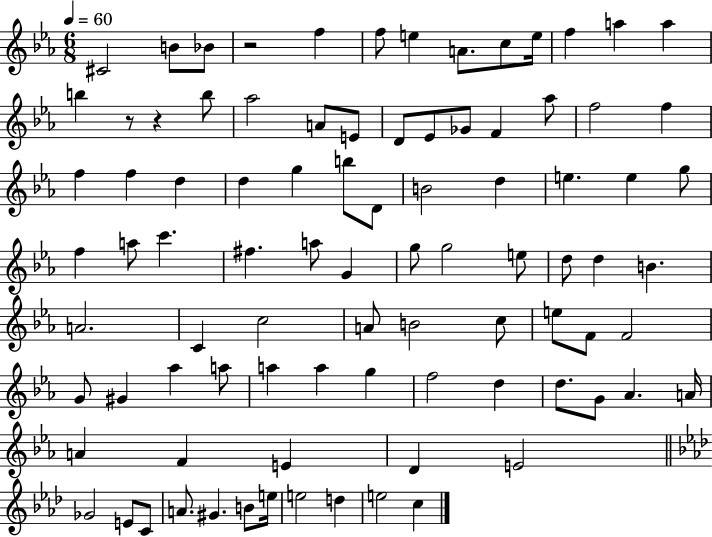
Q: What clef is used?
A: treble